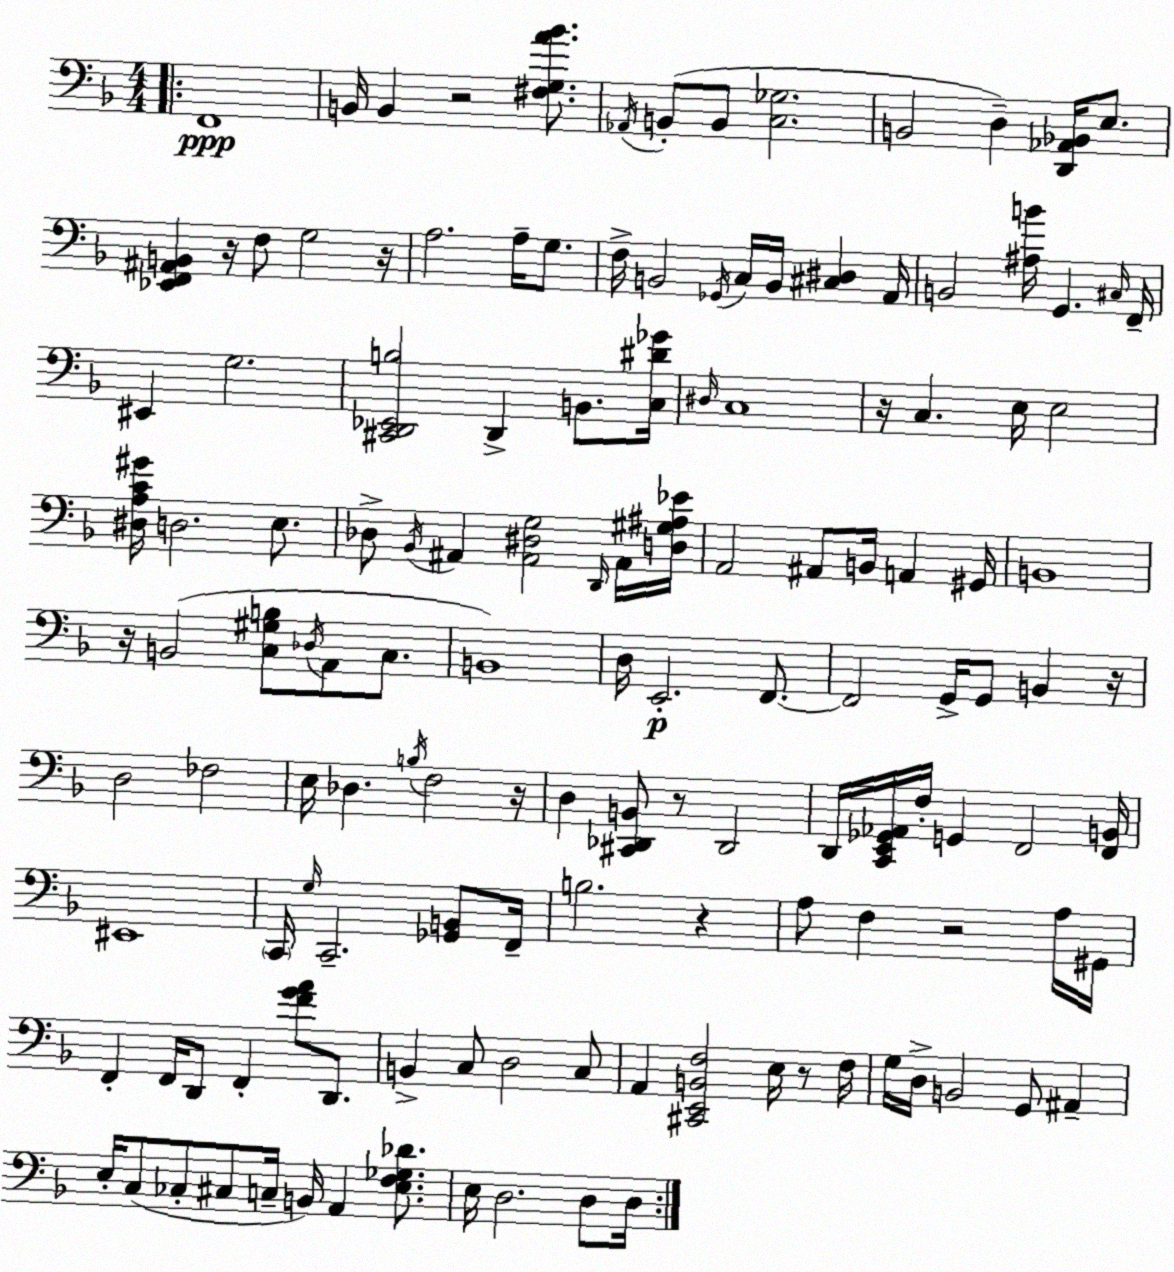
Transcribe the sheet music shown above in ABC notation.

X:1
T:
M:4/4
L:1/8
K:Dm clef=bass
|: !ppp!F,,8 | =B,,/2 =B,,2 z4 [^F,G,A_B]3/2 | {/_A,,/2} (.=B,, =B,, [C,_G,]6 | =B,,4 !tenuto!D,2) [D,,_A,,_B,,]/2 E,3/2 |
[_E,,F,,^A,,=B,,]2 z/2 F, G,4 z/2 | A,6 !tenuto!A,/2 G,3/2 | !accent!F,/2 =B,,4 {/_G,,/2} C,/2 =B,,/2 [^C,^D,]2 A,,/2 | =B,,4 [^A,=B]/2 G,,3 {^C,/2} !tenuto!F,,/2 |
^E,,2 G,6 | [^C,,D,,_E,,=B,]4 !accent!D,,2 =B,,3/2 [=C,^D_G]/2 | {^D,/2} C,8 | z/2 C,3 E,/2 E,4 |
[^D,A,C^G]/2 =D,6 E,3/2 | !accent!_D, {/B,,/2} ^A,,2 [^A,,^D,G,]4 {=D,,/2} ^A,,/2 [=D,^G,^A,_E]/2 | A,,4 ^A,, =B,,/2 =A,,2 ^G,,/2 | =B,,8 |
z/2 (=B,,4 [C,^G,=B,] {/_D,/2} A,, C,3/2 | =B,,8) | D,/2 !p!.E,,6 F,,3/2- | F,,4 !accent!G,,/2 G,, =B,,2 z/2 |
D,4 _F,4 | E,/2 _D,3 {/=B,/2} F,4 z/2 | D,2 [^C,,_D,,=B,,] z _D,,4 | D,,/2 [C,,E,,_G,,_A,,]/2 .F,/2 =G,,2 F,,4 [F,,=B,,]/2 |
^E,,8 | C,,/2 {G,/2} !tenuto!C,,6 [_G,,=B,,] !tenuto!F,,/2 | =B,6 z2 | A, F,2 z4 A,/2 ^G,,/2 |
.F,,2 F,,/2 D,, .F,,2 [FGA] D,,3/2 | !accent!=B,,2 C, D,4 C, | A,,2 [^C,,E,,=B,,F,]4 E,/2 z F,/2 | G,/2 !accent!D,/2 =B,,4 G,, !tenuto!^A,,2 |
.E,/2 (C, ._C, ^C, !tenuto!=C,/2 =B,,/2) A,,2 [E,F,_G,_D]3/2 | E,/2 D,6 D, D,/2 :|